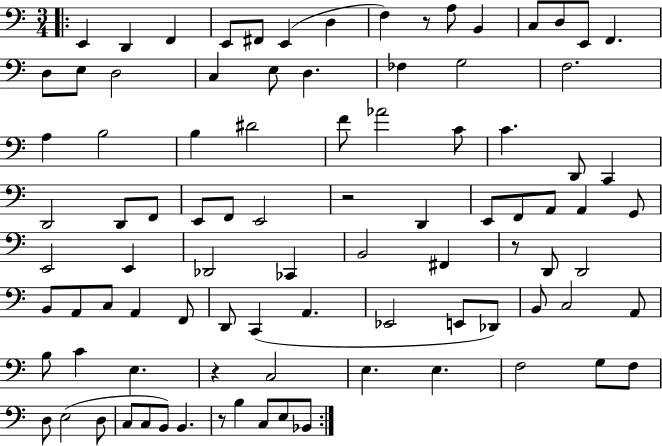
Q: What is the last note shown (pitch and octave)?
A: Bb2